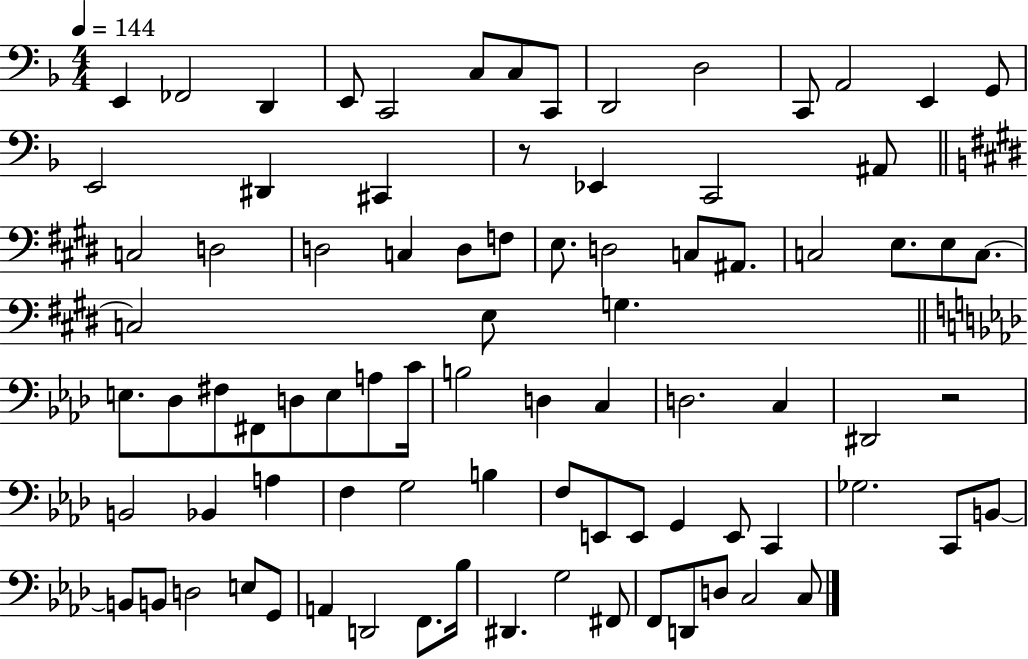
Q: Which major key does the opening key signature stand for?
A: F major